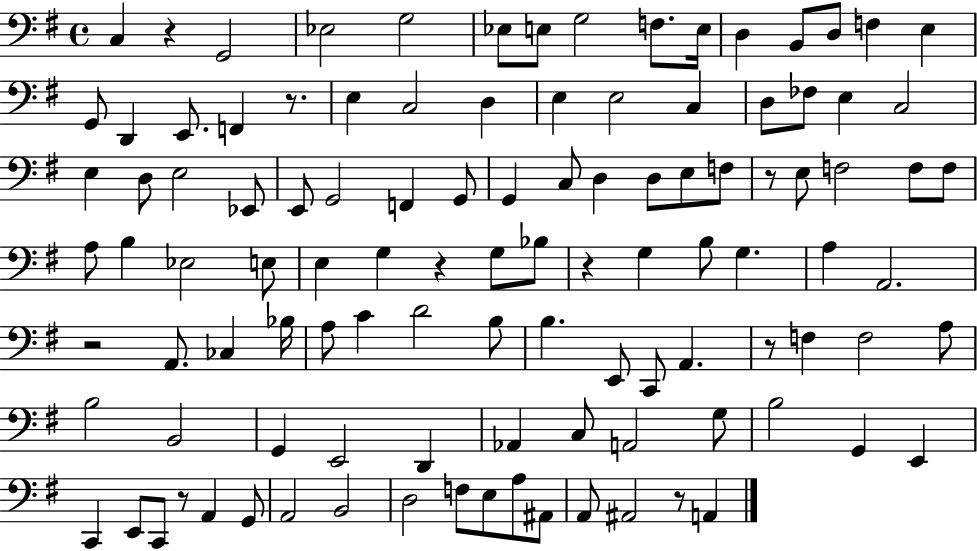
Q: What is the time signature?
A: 4/4